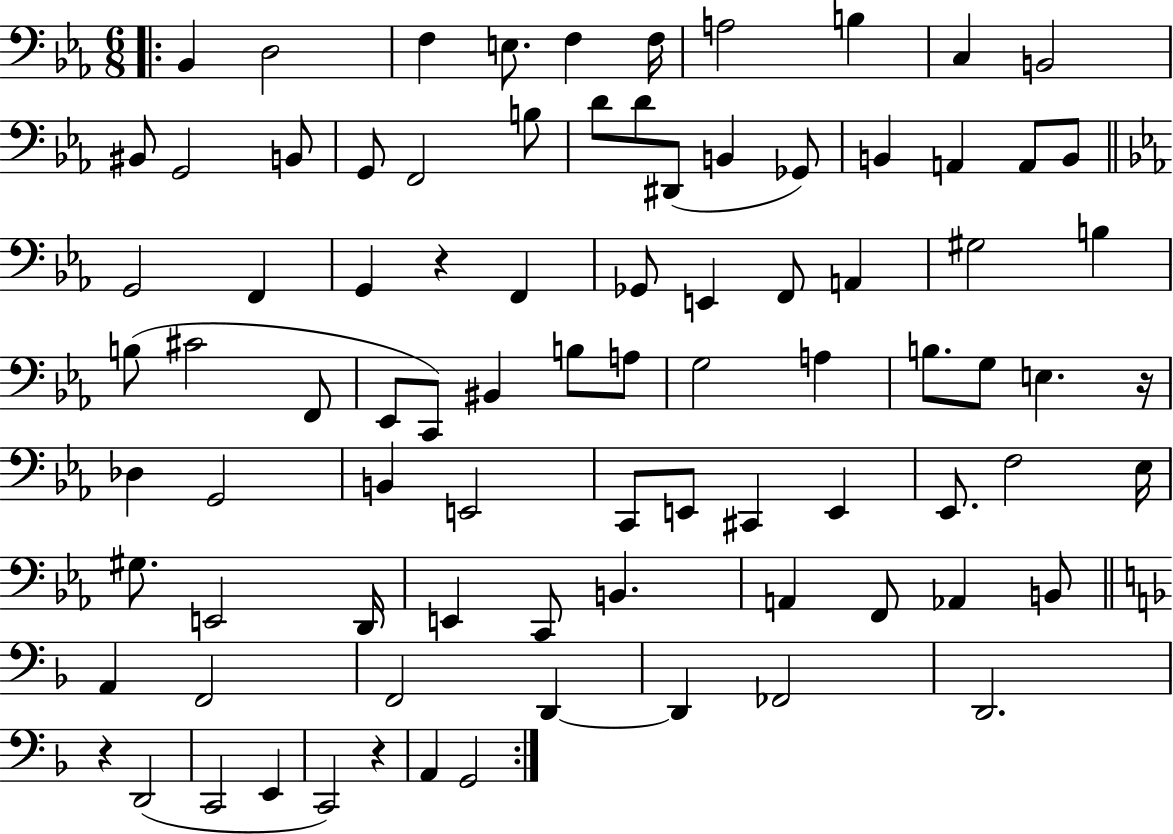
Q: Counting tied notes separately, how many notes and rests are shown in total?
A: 86